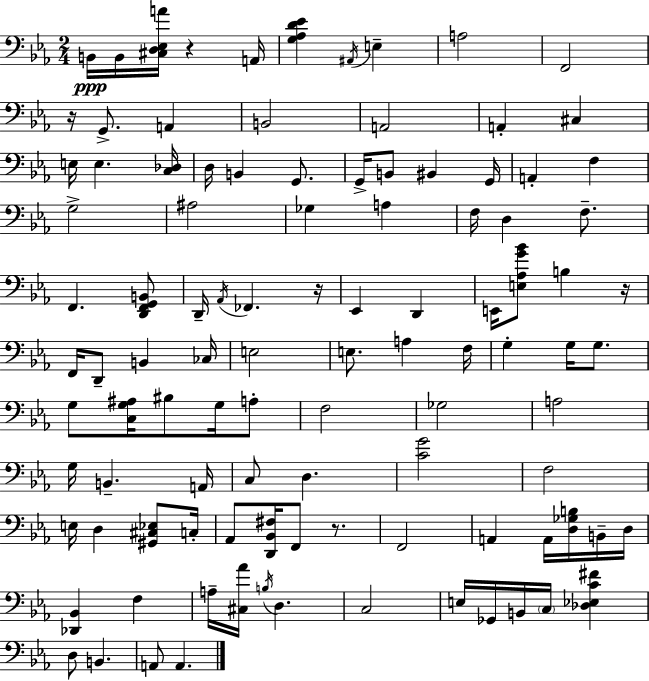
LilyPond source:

{
  \clef bass
  \numericTimeSignature
  \time 2/4
  \key ees \major
  b,16\ppp b,16 <cis d ees a'>16 r4 a,16 | <g aes d' ees'>4 \acciaccatura { ais,16 } e4-- | a2 | f,2 | \break r16 g,8.-> a,4 | b,2 | a,2 | a,4-. cis4 | \break e16 e4. <c des>16 | d16 b,4 g,8. | g,16-> b,8 bis,4 g,16 | a,4-. f4 | \break g2-> | ais2 | ges4 a4 | f16 d4 f8.-- | \break f,4. <d, f, g, b,>8 | d,16-- \acciaccatura { aes,16 } fes,4. r16 | ees,4 d,4 | e,16 <e aes g' bes'>8 b4 r16 | \break f,16 d,8-- b,4 ces16 | e2 | e8. a4 f16 | g4-. g16 g8. | \break g8 <c g ais>16 bis8 g16 a8-. | f2 | ges2 | a2 | \break g16 b,4.-- a,16 | c8 d4. | <c' g'>2 | f2 | \break e16 d4 <gis, cis ees>8 c16-. | aes,8 <d, bes, fis>16 f,8 r8. | f,2 | a,4 a,16 <d ges b>16 b,16-- d16 | \break <des, bes,>4 f4 | a16-- <cis aes'>16 \acciaccatura { b16 } d4. | c2 | e16 ges,16 b,16 \parenthesize c16 <des ees c' fis'>4 | \break d8 b,4. | a,8 a,4. | \bar "|."
}